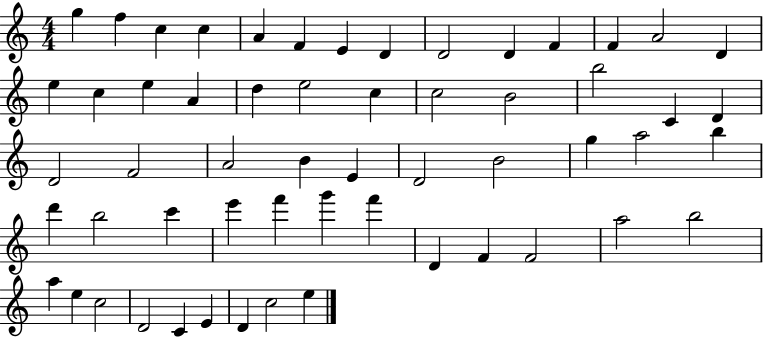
G5/q F5/q C5/q C5/q A4/q F4/q E4/q D4/q D4/h D4/q F4/q F4/q A4/h D4/q E5/q C5/q E5/q A4/q D5/q E5/h C5/q C5/h B4/h B5/h C4/q D4/q D4/h F4/h A4/h B4/q E4/q D4/h B4/h G5/q A5/h B5/q D6/q B5/h C6/q E6/q F6/q G6/q F6/q D4/q F4/q F4/h A5/h B5/h A5/q E5/q C5/h D4/h C4/q E4/q D4/q C5/h E5/q